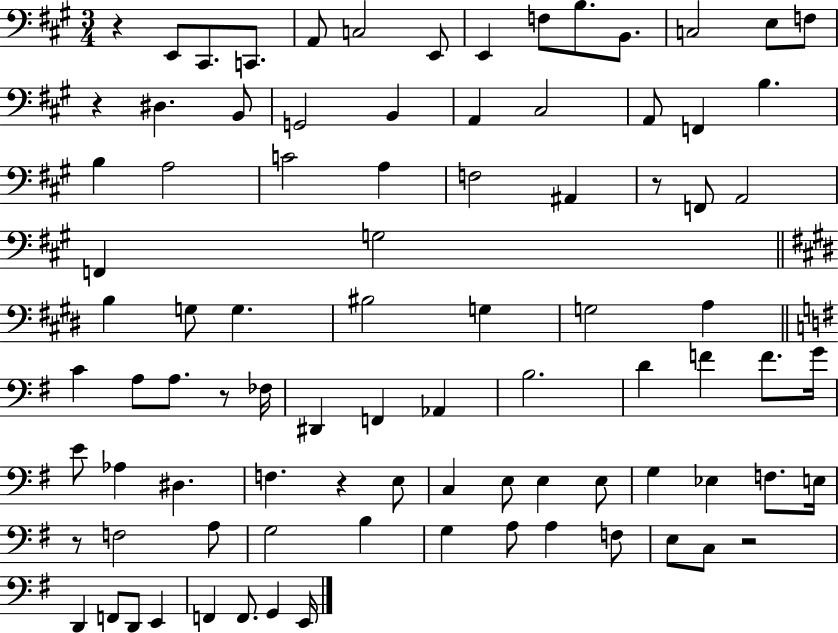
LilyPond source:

{
  \clef bass
  \numericTimeSignature
  \time 3/4
  \key a \major
  r4 e,8 cis,8. c,8. | a,8 c2 e,8 | e,4 f8 b8. b,8. | c2 e8 f8 | \break r4 dis4. b,8 | g,2 b,4 | a,4 cis2 | a,8 f,4 b4. | \break b4 a2 | c'2 a4 | f2 ais,4 | r8 f,8 a,2 | \break f,4 g2 | \bar "||" \break \key e \major b4 g8 g4. | bis2 g4 | g2 a4 | \bar "||" \break \key g \major c'4 a8 a8. r8 fes16 | dis,4 f,4 aes,4 | b2. | d'4 f'4 f'8. g'16 | \break e'8 aes4 dis4. | f4. r4 e8 | c4 e8 e4 e8 | g4 ees4 f8. e16 | \break r8 f2 a8 | g2 b4 | g4 a8 a4 f8 | e8 c8 r2 | \break d,4 f,8 d,8 e,4 | f,4 f,8. g,4 e,16 | \bar "|."
}